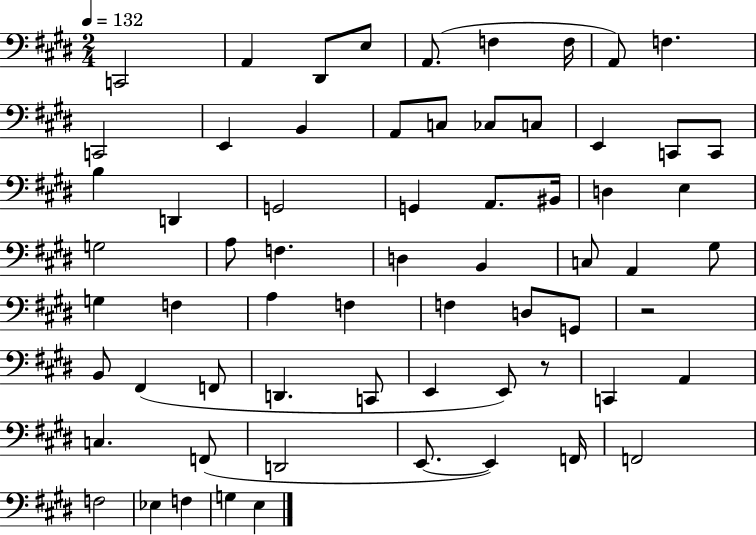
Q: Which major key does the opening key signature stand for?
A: E major